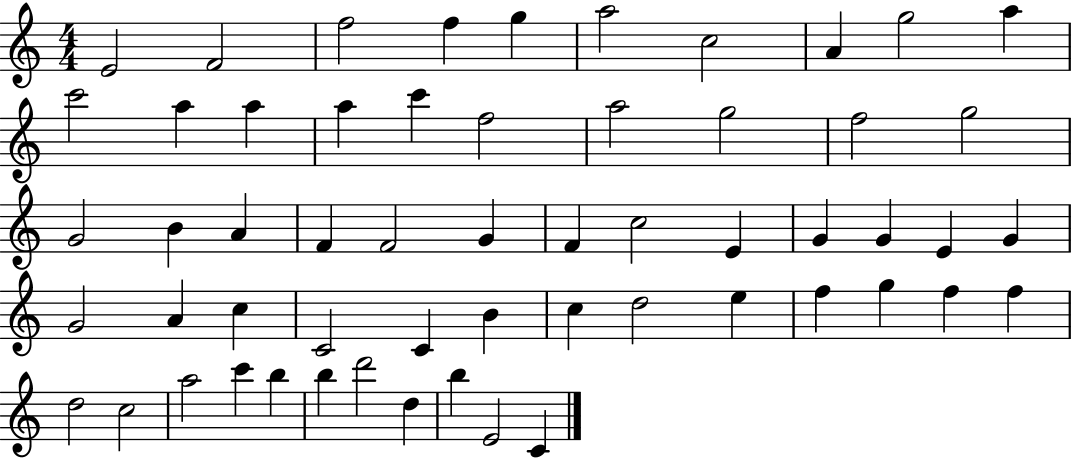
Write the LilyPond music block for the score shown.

{
  \clef treble
  \numericTimeSignature
  \time 4/4
  \key c \major
  e'2 f'2 | f''2 f''4 g''4 | a''2 c''2 | a'4 g''2 a''4 | \break c'''2 a''4 a''4 | a''4 c'''4 f''2 | a''2 g''2 | f''2 g''2 | \break g'2 b'4 a'4 | f'4 f'2 g'4 | f'4 c''2 e'4 | g'4 g'4 e'4 g'4 | \break g'2 a'4 c''4 | c'2 c'4 b'4 | c''4 d''2 e''4 | f''4 g''4 f''4 f''4 | \break d''2 c''2 | a''2 c'''4 b''4 | b''4 d'''2 d''4 | b''4 e'2 c'4 | \break \bar "|."
}